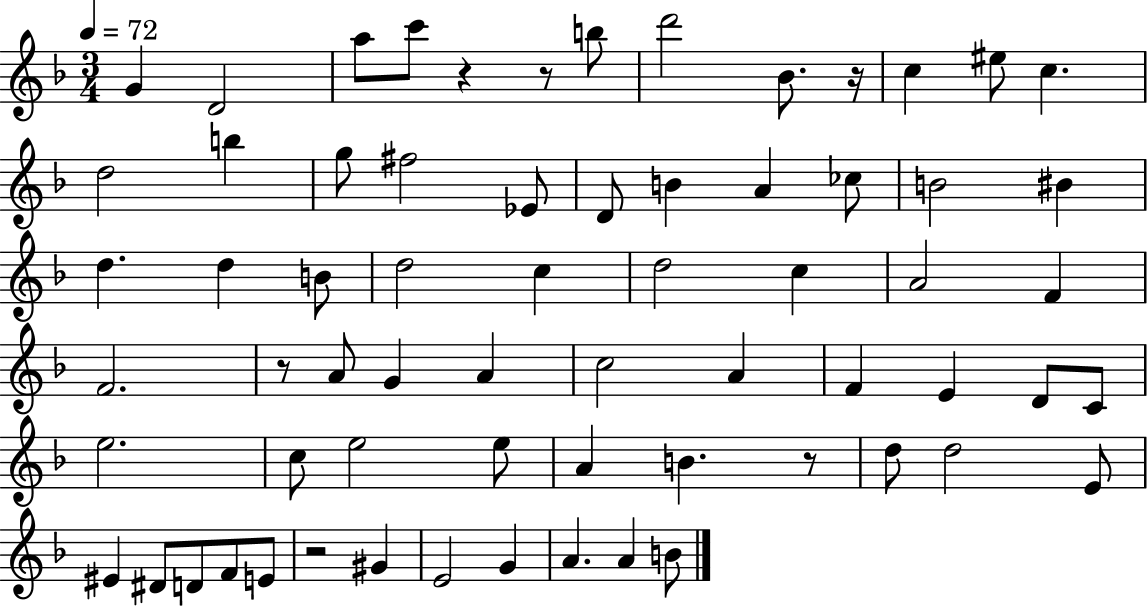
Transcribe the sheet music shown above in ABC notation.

X:1
T:
M:3/4
L:1/8
Q:1/4=72
K:F
G2 D4 | a c' z2 z =b | d'4 B3/2 z/2 | c2 ^e c3 |
d4 =b2 | g ^f4 _E | D =B2 A2 _c | =B4 ^B2 |
d3 d2 =B | d4 c2 | d4 c2 | A4 F2 |
F6 | z A G2 A2 | c4 A2 | F2 E2 D C |
e6 | c e4 e | A2 =B3 z | d d4 E |
^E2 ^D =D F =E | z4 ^G2 | E4 G2 | A3 A2 =B |]